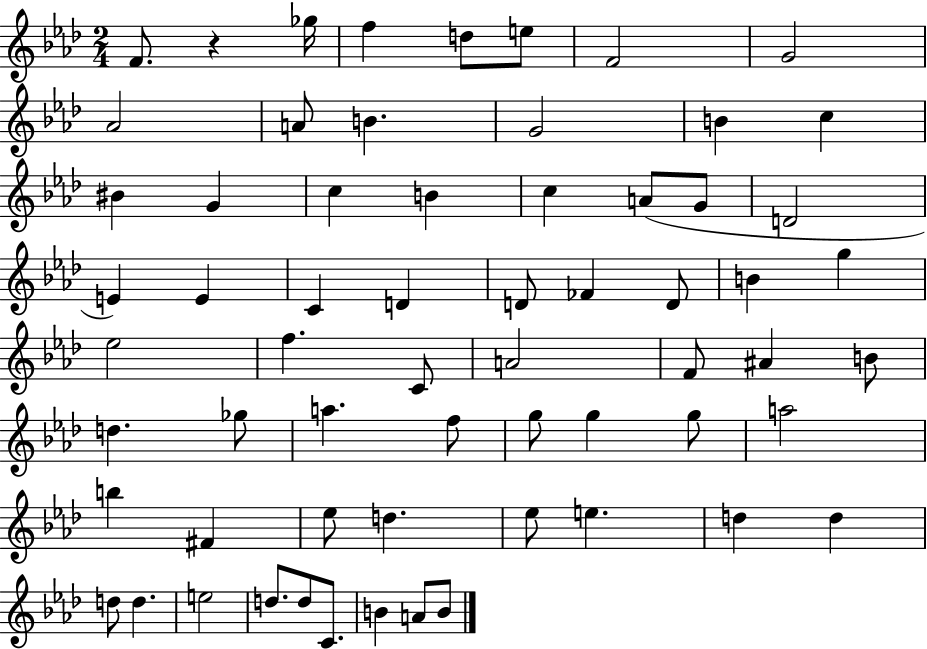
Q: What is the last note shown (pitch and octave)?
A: B4